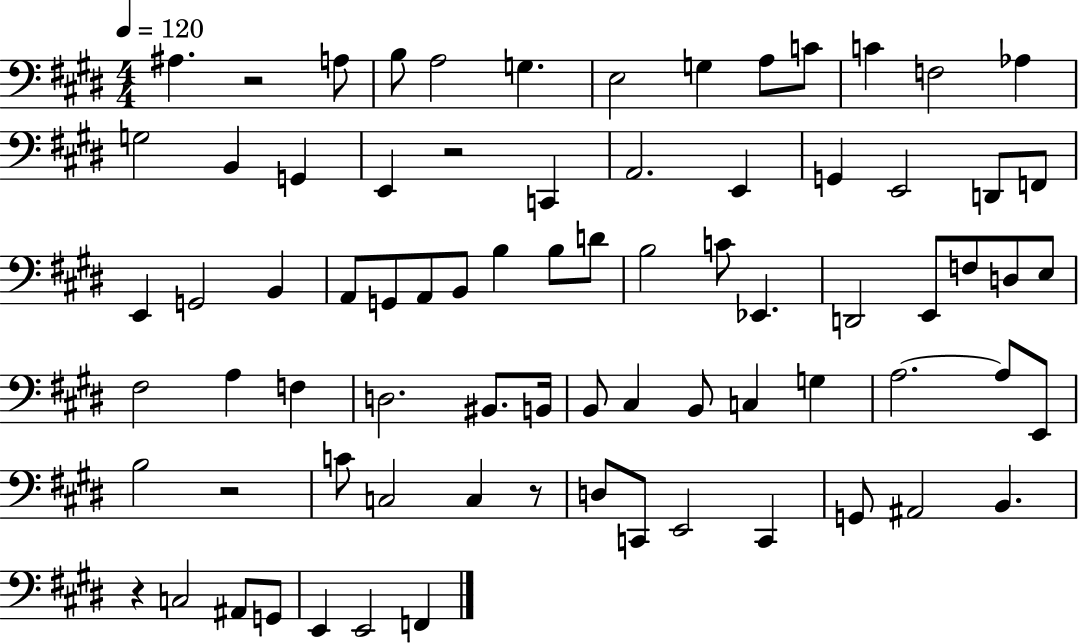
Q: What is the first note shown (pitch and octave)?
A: A#3